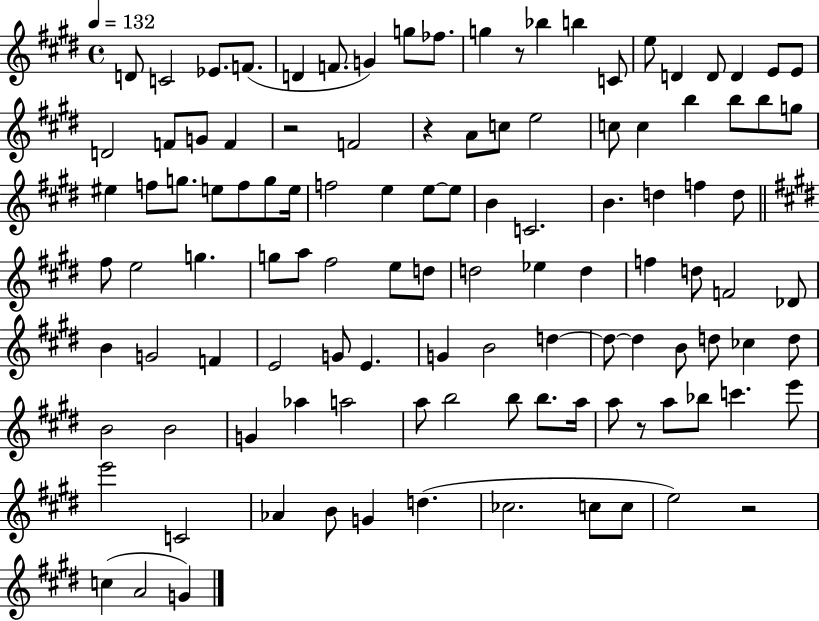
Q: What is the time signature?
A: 4/4